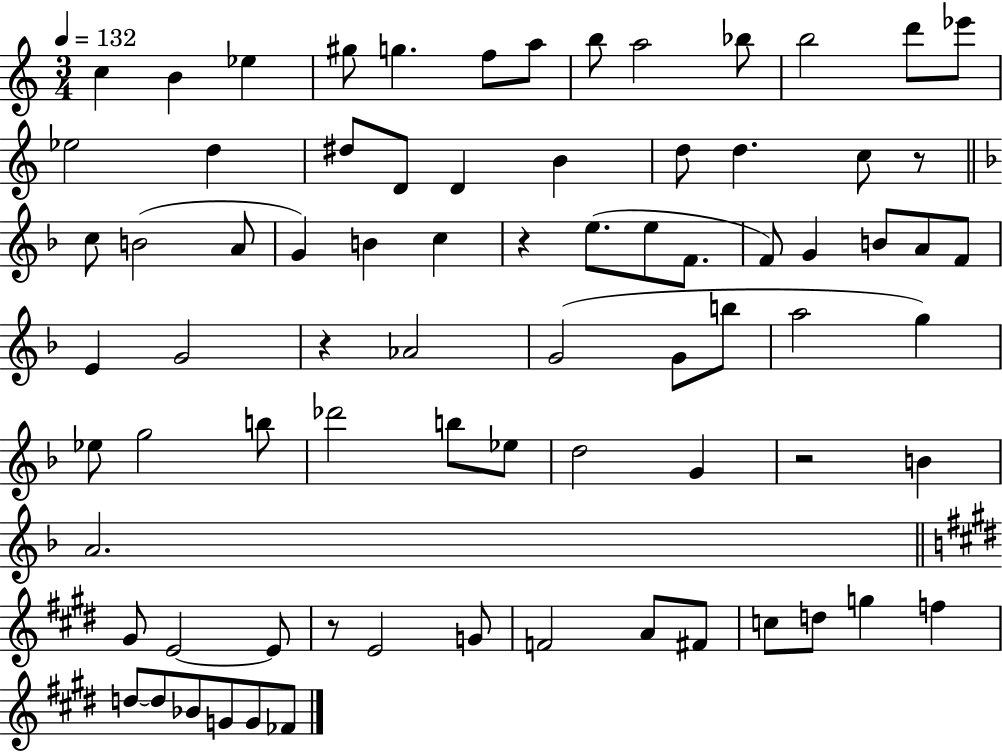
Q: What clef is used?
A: treble